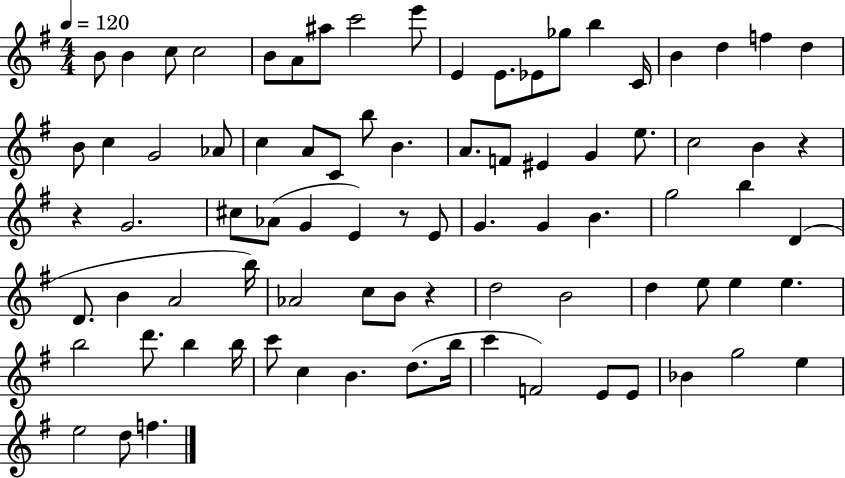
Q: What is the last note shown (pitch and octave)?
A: F5